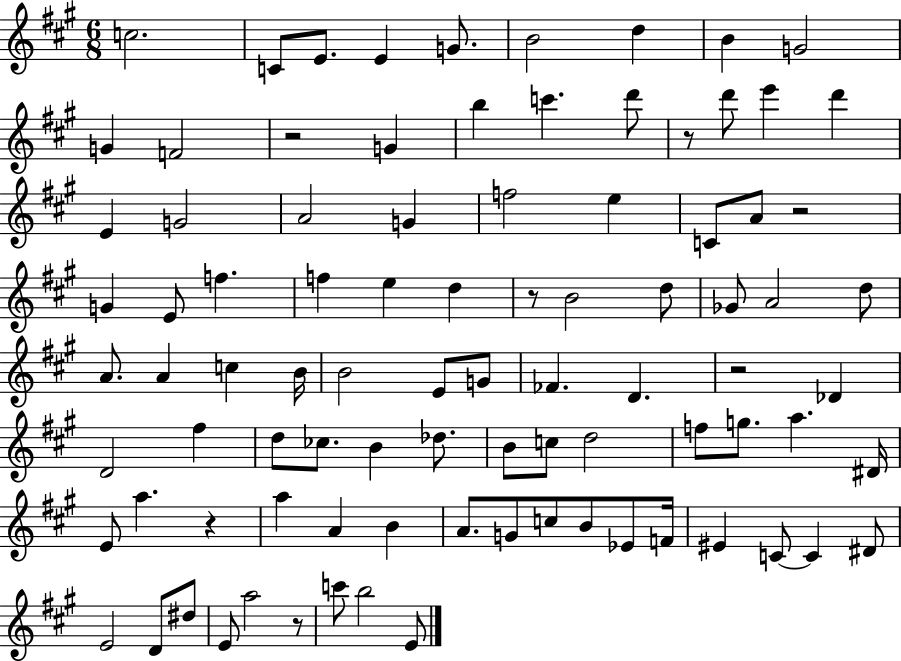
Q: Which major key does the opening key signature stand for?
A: A major